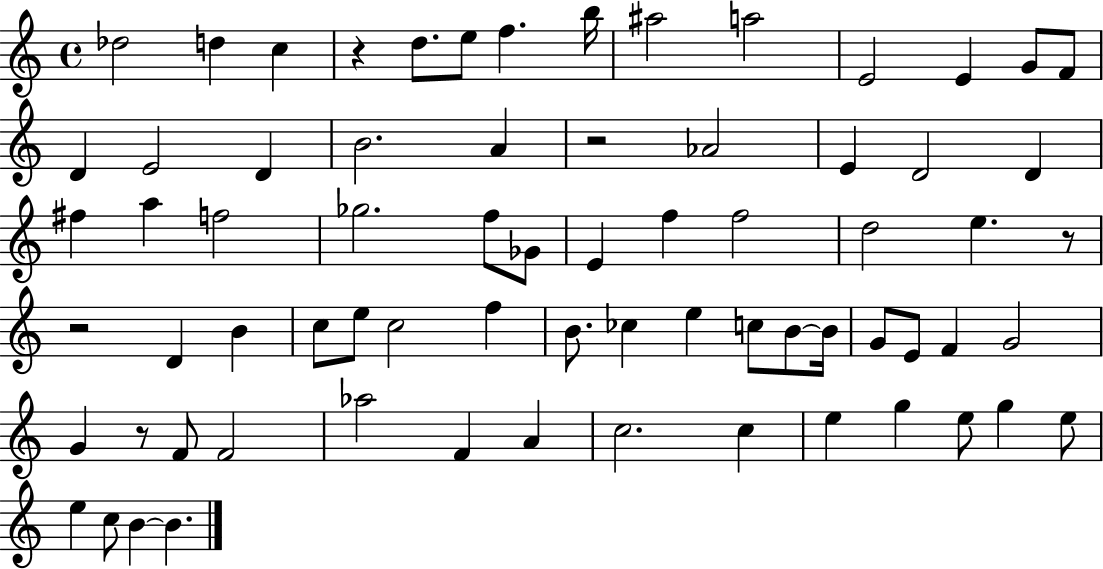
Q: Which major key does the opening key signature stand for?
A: C major